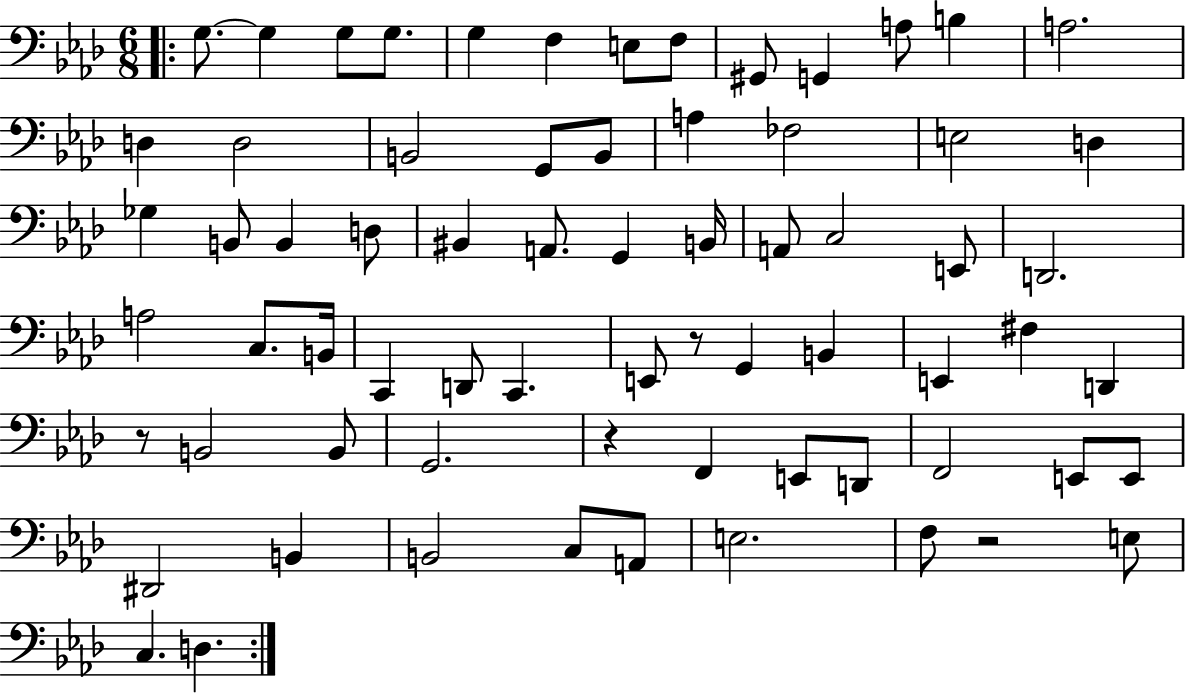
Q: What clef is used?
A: bass